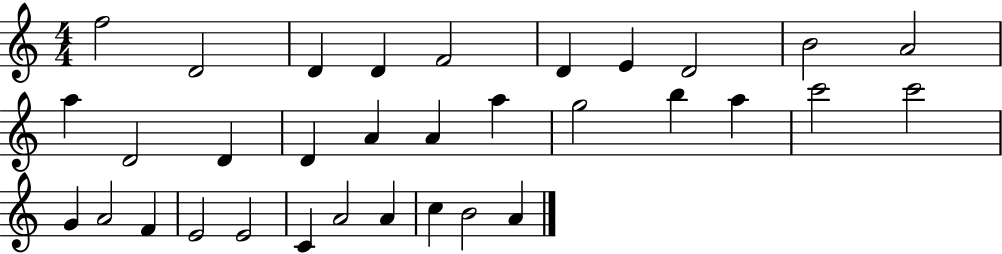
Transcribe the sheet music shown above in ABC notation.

X:1
T:
M:4/4
L:1/8
K:C
f4 D4 | D2 D2 F4 | D2 E2 D4 | B4 A4 |
a2 D4 D2 | D2 A2 A2 a2 | g4 b2 a2 | c'4 c'4 |
G2 A4 F2 | E4 E4 | C2 A4 A2 | c2 B4 A2 |]